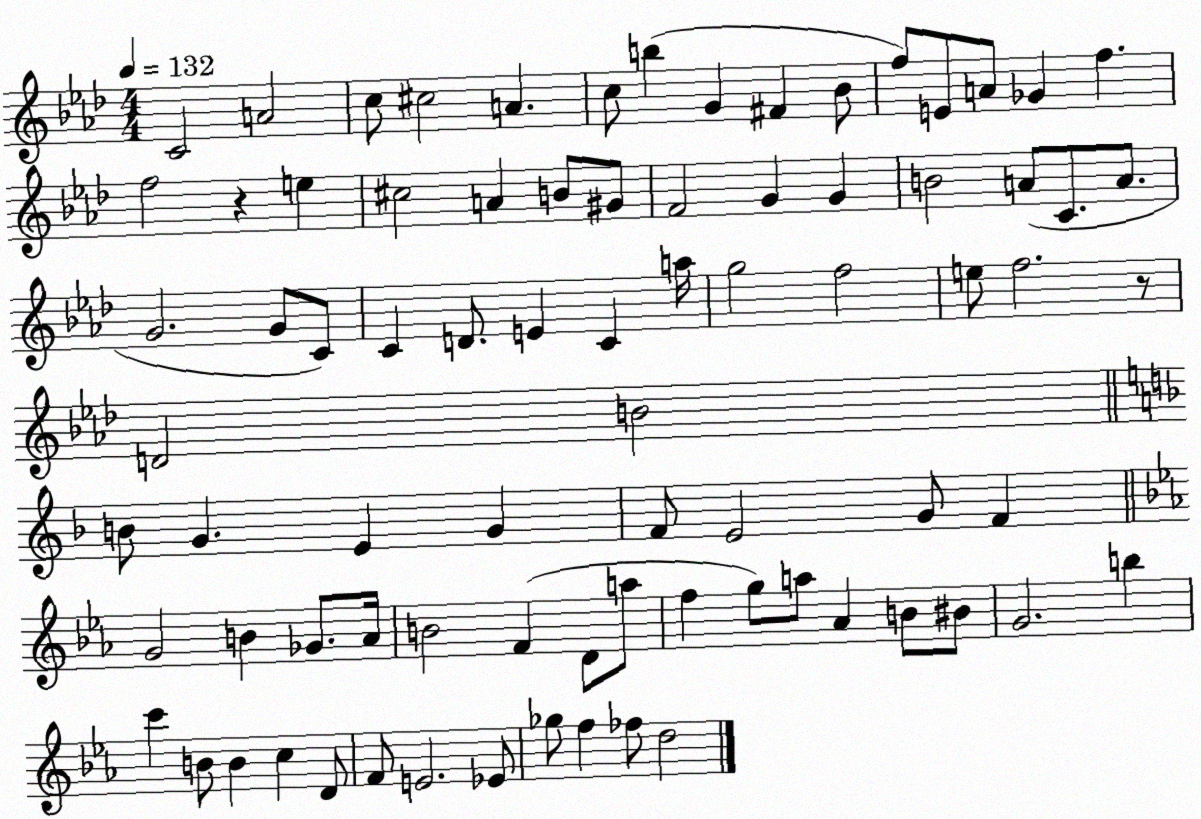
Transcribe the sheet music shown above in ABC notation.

X:1
T:
M:4/4
L:1/8
Q:1/4=132
K:Ab
C4 =A4 | c ^c4 =A3 | c (=b2 G2 ^F2 _B | f) =E =A _G2 f3 |
f4 z2 =e2 | ^c4 =A2 =B ^G | F4 G2 G2 | =B4 (=A C3/2 =A3/2 |
G6 G C) | C2 =D3/2 =E2 C2 =a/2 | g4 f4 | =e f6 z |
=D4 =B4 ||
K:F
=B G3 E2 G2 | F E4 G F2 ||
K:Eb
G4 =B2 _G3/2 A/2 | =B4 (F2 D =a | f2 g) =a _A2 =B ^B | G6 =b2 |
c'2 =B =B2 c2 D | F =E6 _E | _g f2 _f d4 |]